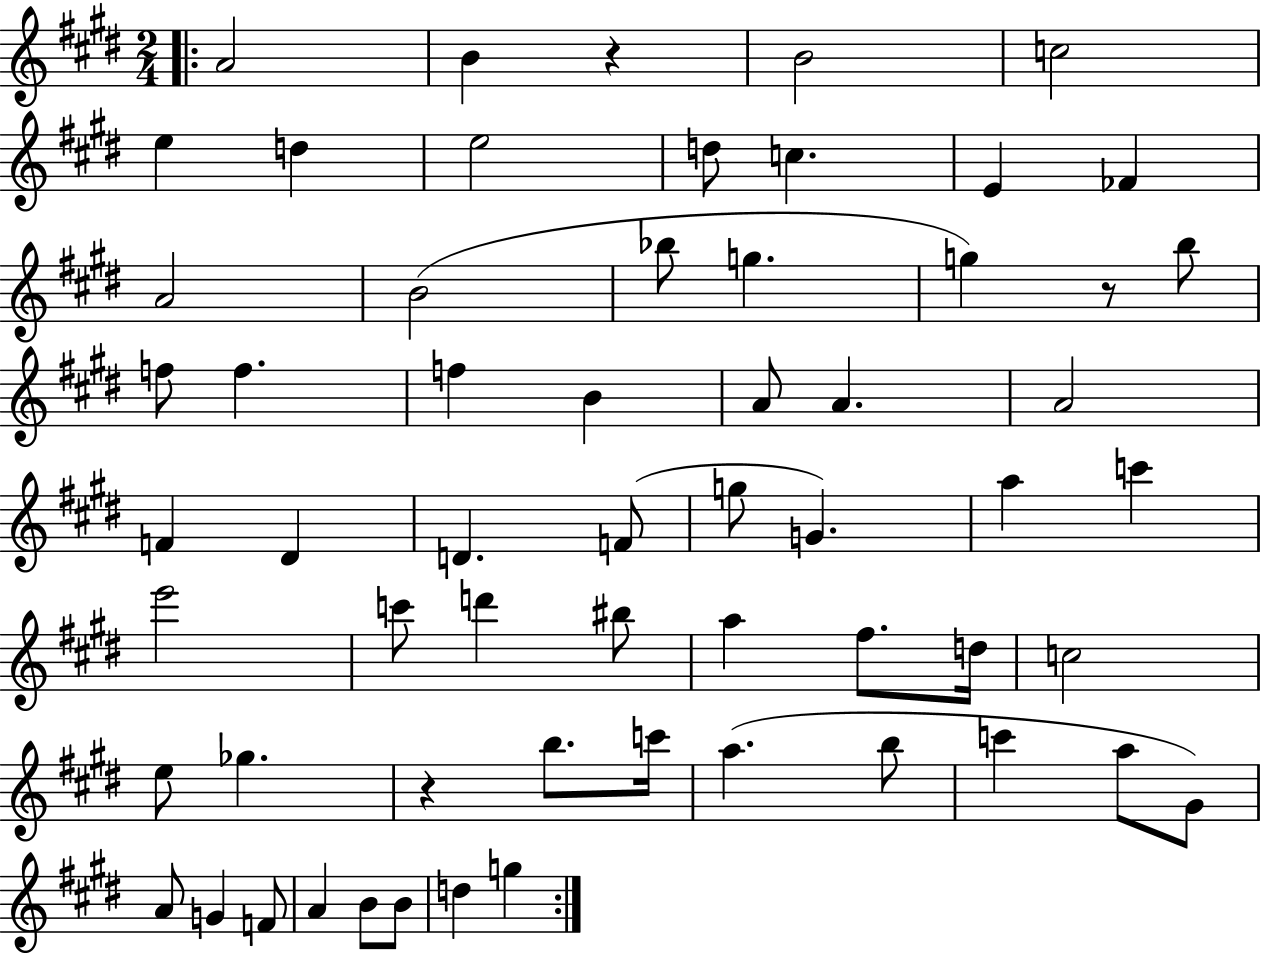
A4/h B4/q R/q B4/h C5/h E5/q D5/q E5/h D5/e C5/q. E4/q Fb4/q A4/h B4/h Bb5/e G5/q. G5/q R/e B5/e F5/e F5/q. F5/q B4/q A4/e A4/q. A4/h F4/q D#4/q D4/q. F4/e G5/e G4/q. A5/q C6/q E6/h C6/e D6/q B#5/e A5/q F#5/e. D5/s C5/h E5/e Gb5/q. R/q B5/e. C6/s A5/q. B5/e C6/q A5/e G#4/e A4/e G4/q F4/e A4/q B4/e B4/e D5/q G5/q